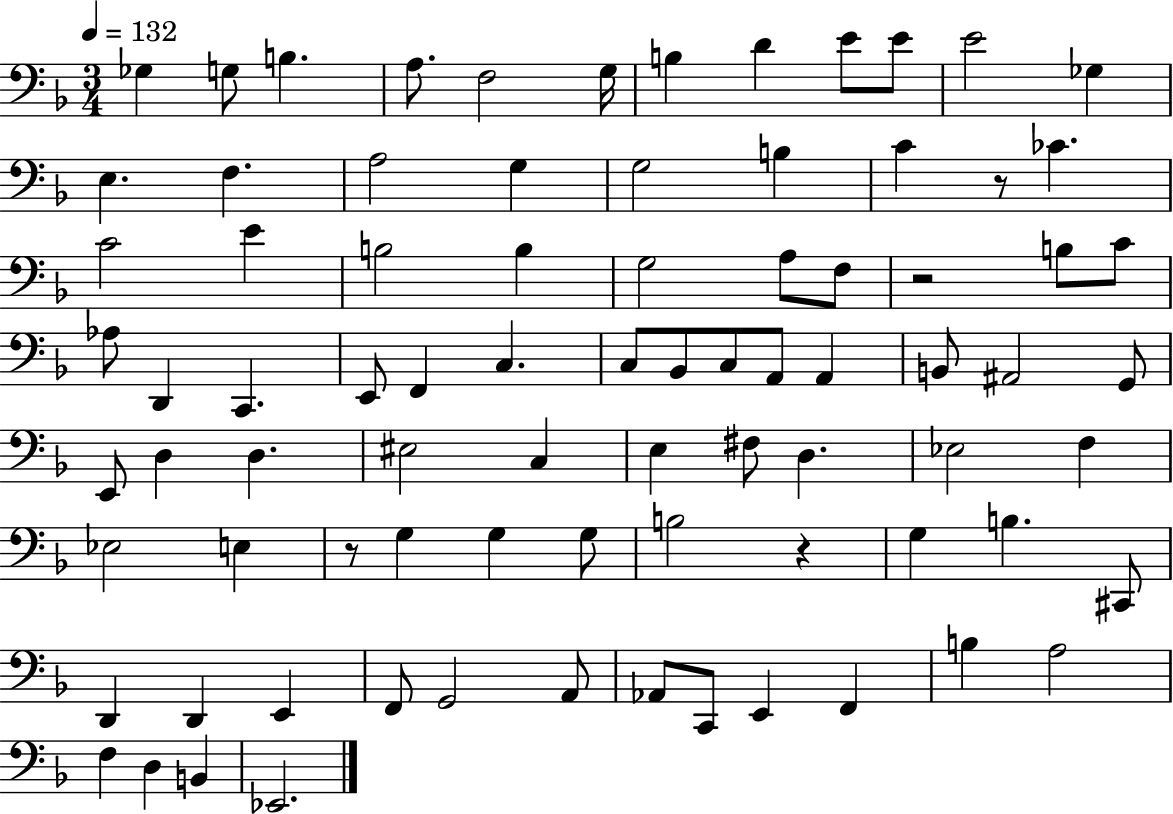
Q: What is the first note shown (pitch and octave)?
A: Gb3